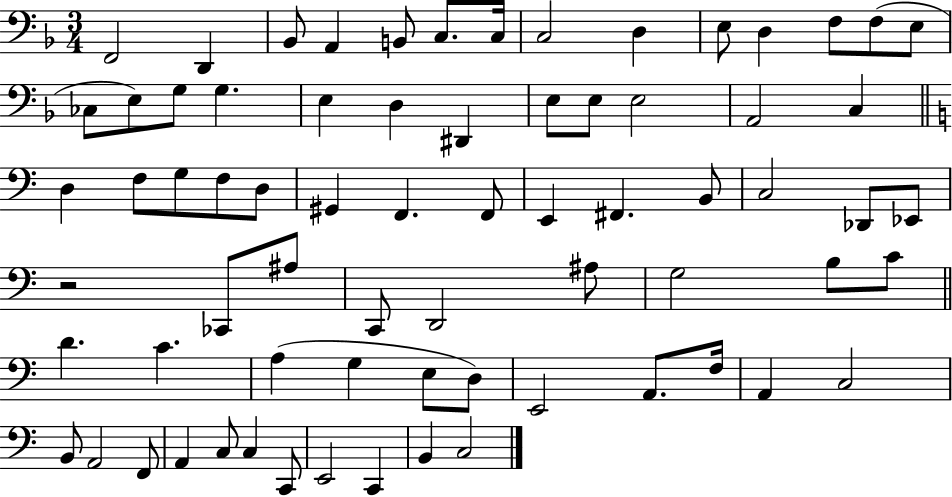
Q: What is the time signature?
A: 3/4